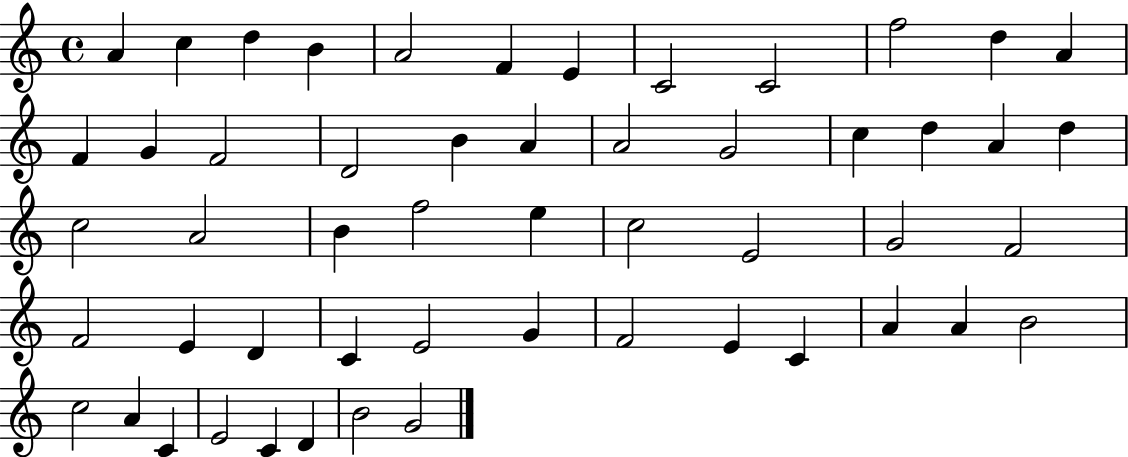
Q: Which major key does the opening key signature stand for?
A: C major